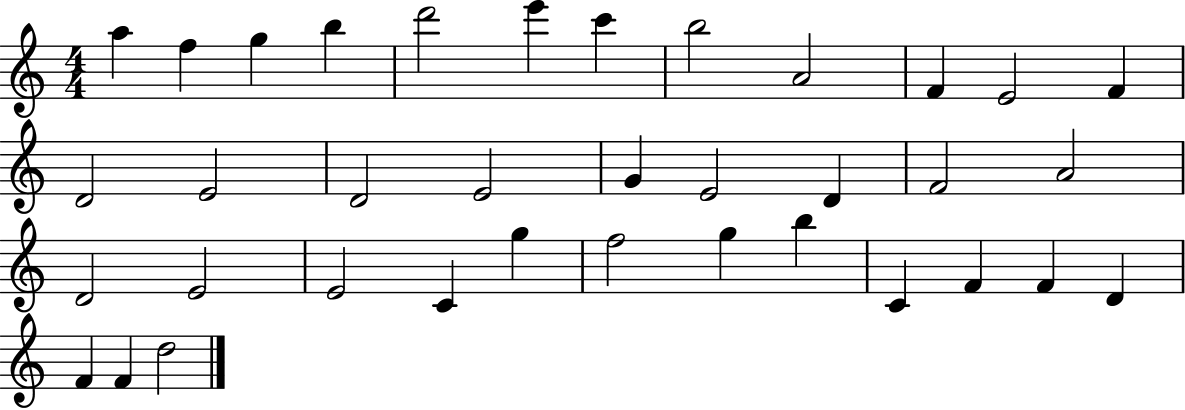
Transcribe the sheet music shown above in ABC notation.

X:1
T:
M:4/4
L:1/8
K:C
a2 f2 g2 b2 | d'4 e'2 c'2 | b4 A4 | F2 E4 F2 |
D4 E4 | D4 E4 | G2 E4 D2 | F4 A4 |
D4 E4 | E4 C2 g2 | f4 g2 b2 | C2 F2 F2 D2 |
F2 F2 d4 |]